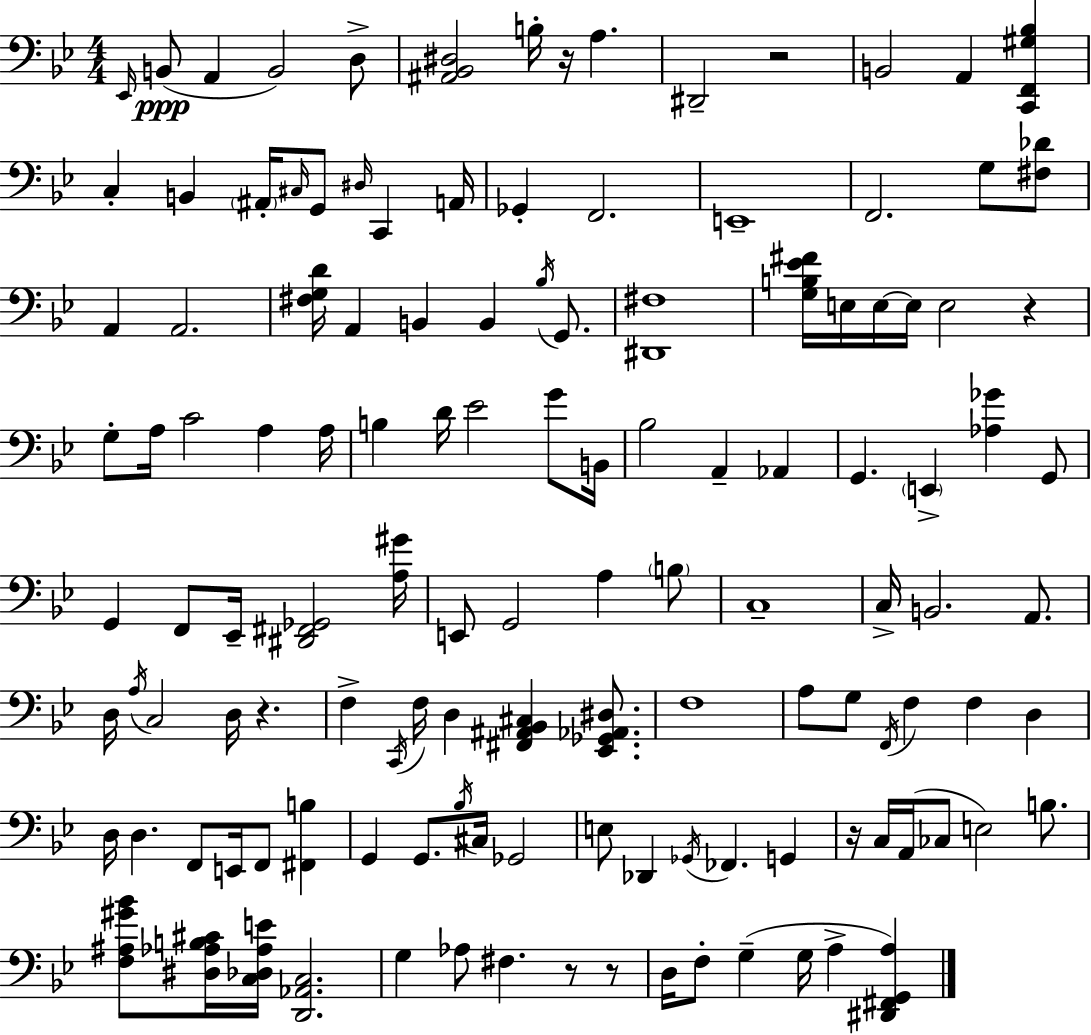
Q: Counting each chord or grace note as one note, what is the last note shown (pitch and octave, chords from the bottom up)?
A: [D#2,F#2,G2,A3]